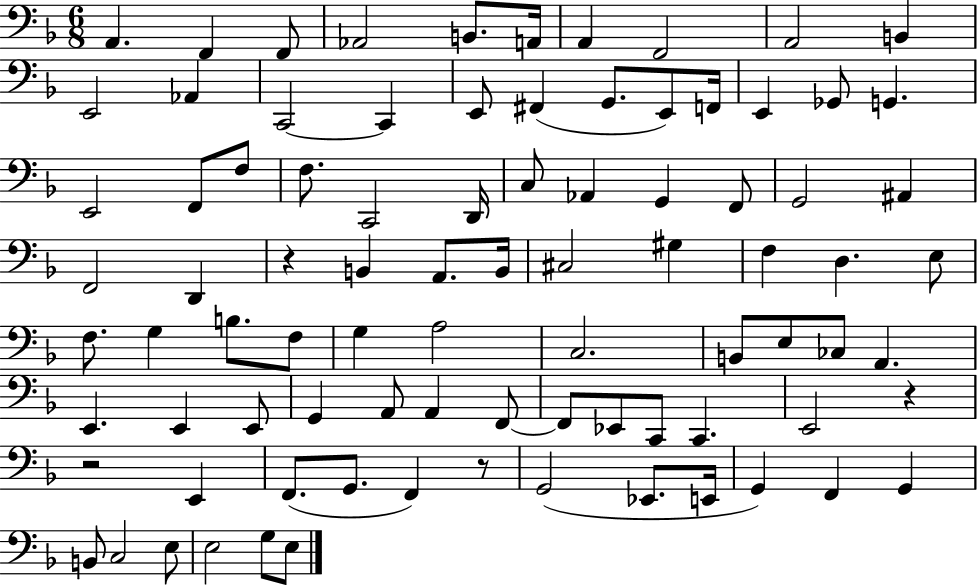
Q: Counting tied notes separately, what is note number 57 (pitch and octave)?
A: E2